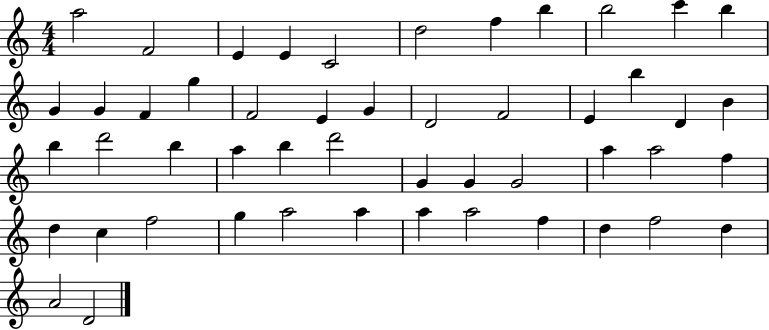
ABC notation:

X:1
T:
M:4/4
L:1/8
K:C
a4 F4 | E2 E2 C4 | d4 f2 b2 | b4 c'2 b2 |
G2 G2 F2 g2 | F4 E2 G2 | D4 F4 | E2 b2 D2 B2 |
b2 d'4 b2 | a2 b2 d'4 | G2 G2 G4 | a2 a4 f2 |
d2 c2 f4 | g2 a4 a2 | a2 a4 f2 | d2 f4 d2 |
A4 D4 |]